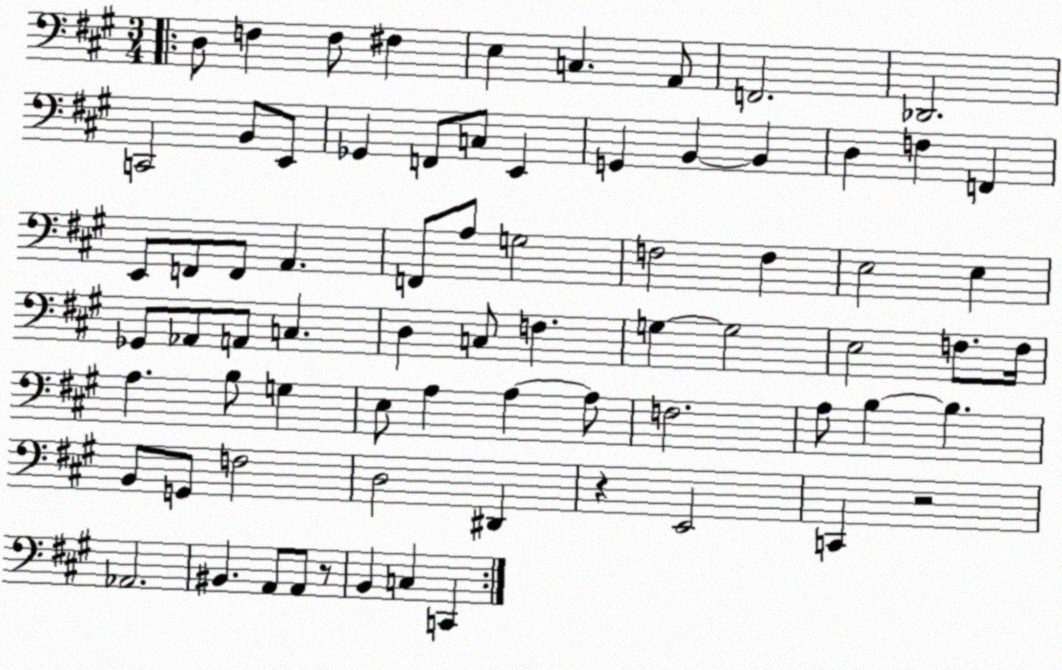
X:1
T:
M:3/4
L:1/8
K:A clef=bass
|: D, =F,2 =F, ^F,2 | E,2 =C,3 A,, | =F,,6 | _D,,6 |
=C,,4 B,, E,, | _G,,2 =F,, =C, E,,2 | =G,,2 B,,2- B,,2 | D,2 =F,2 =F,,2 |
E,, =F,, =F,, A,,3 | =F,, A, =G,4 | =F,4 =F,2 | E,4 E,2 |
_G,, _A,, =A,, =C,3 | D,2 =C, =F,3 | =G,2- =G,4 | E,4 =F,3/2 =F,/2 |
A,3 B, =G,2 | E, A,2 A,2- A, | =F,6 | A, B,2- B,3 |
B,, =G,, =F,4 | D,4 ^D,,2 | z2 E,,4 | =C,,2 z4 |
_A,,6 | ^B,,3 A,, A,, z | B,,2 =C,2 =C,,2 :|